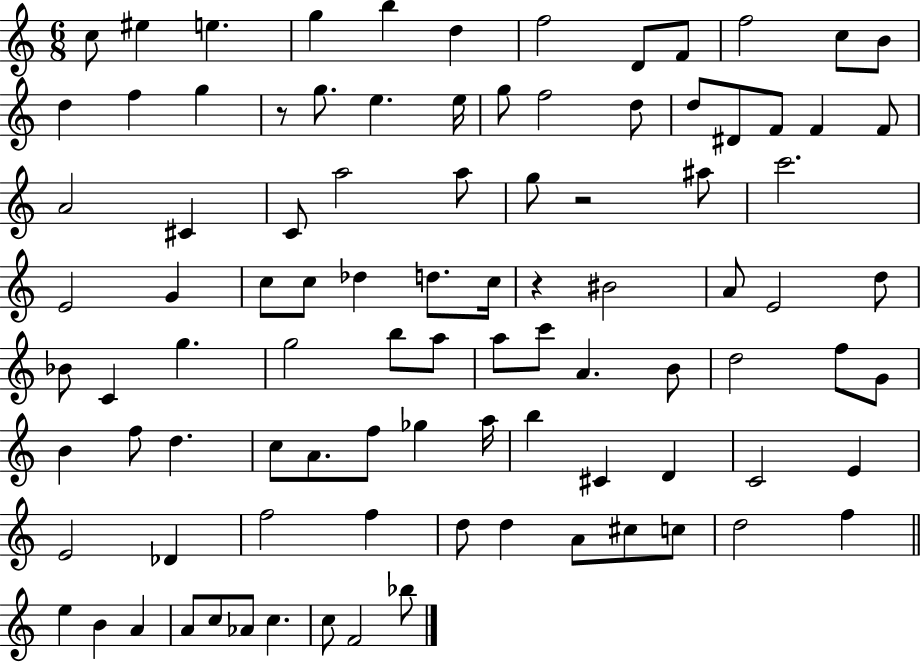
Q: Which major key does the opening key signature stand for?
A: C major